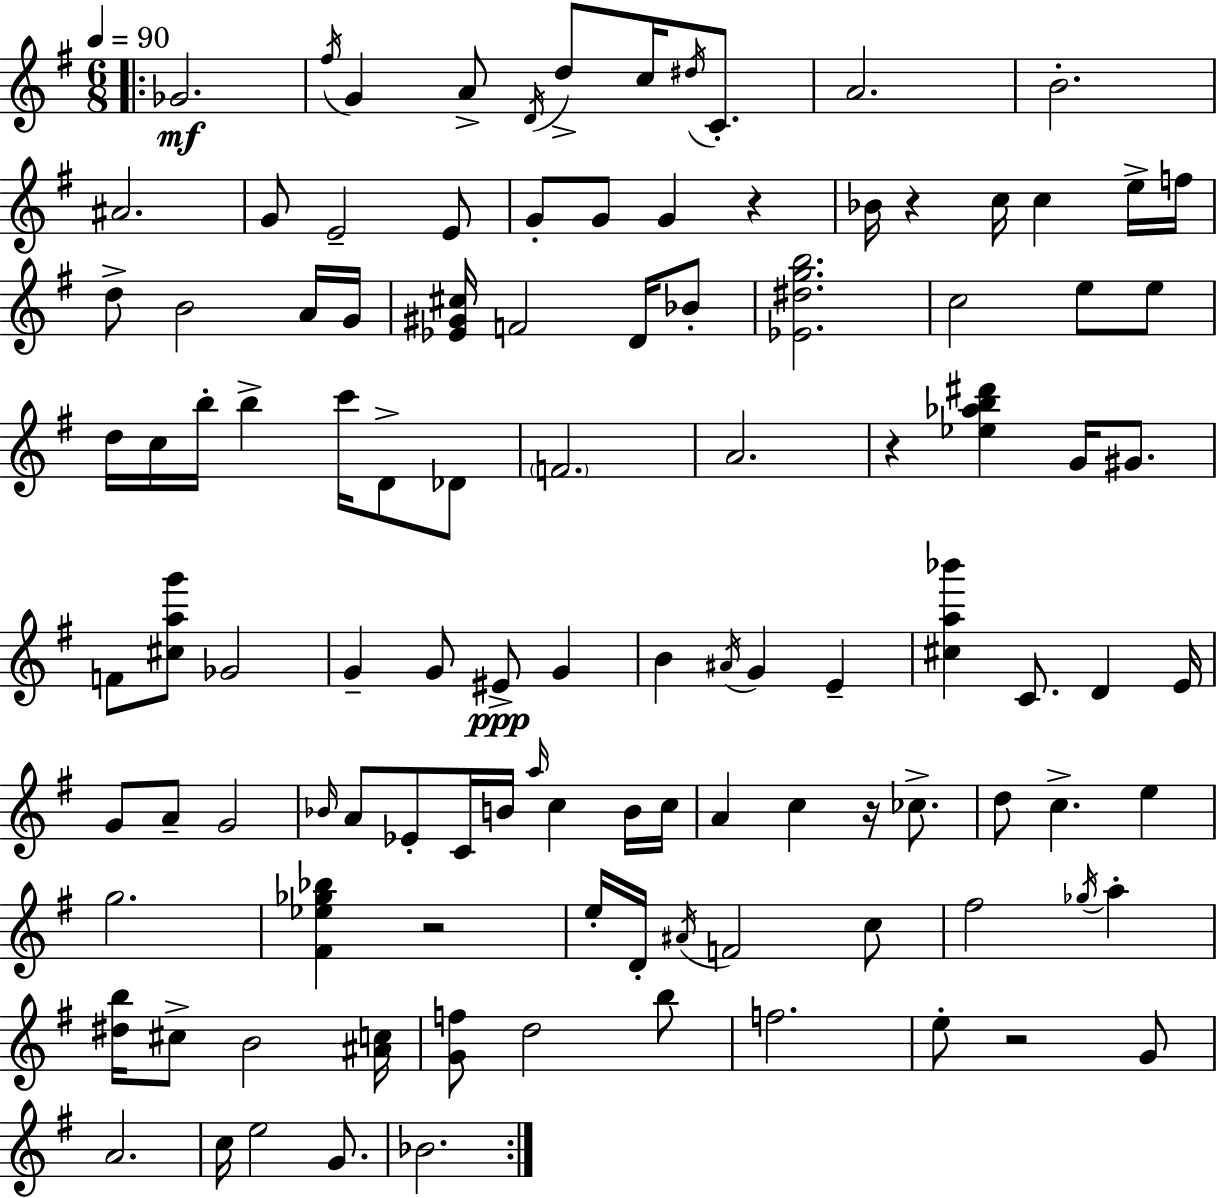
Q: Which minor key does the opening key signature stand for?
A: E minor